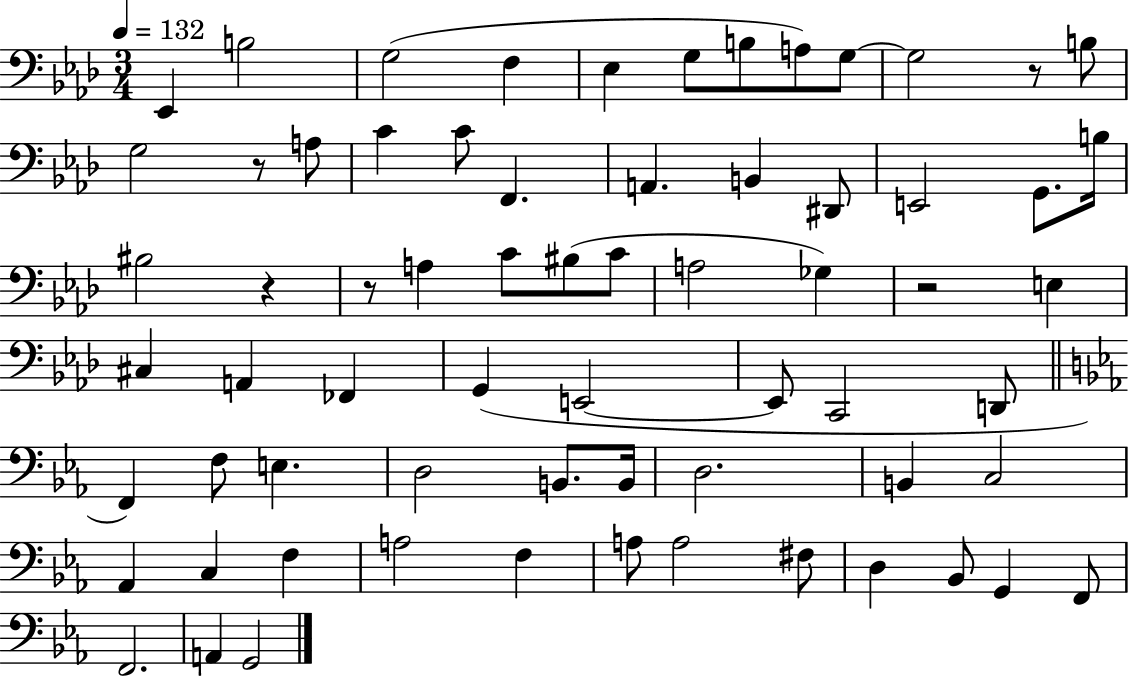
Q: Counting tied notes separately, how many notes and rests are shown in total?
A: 67